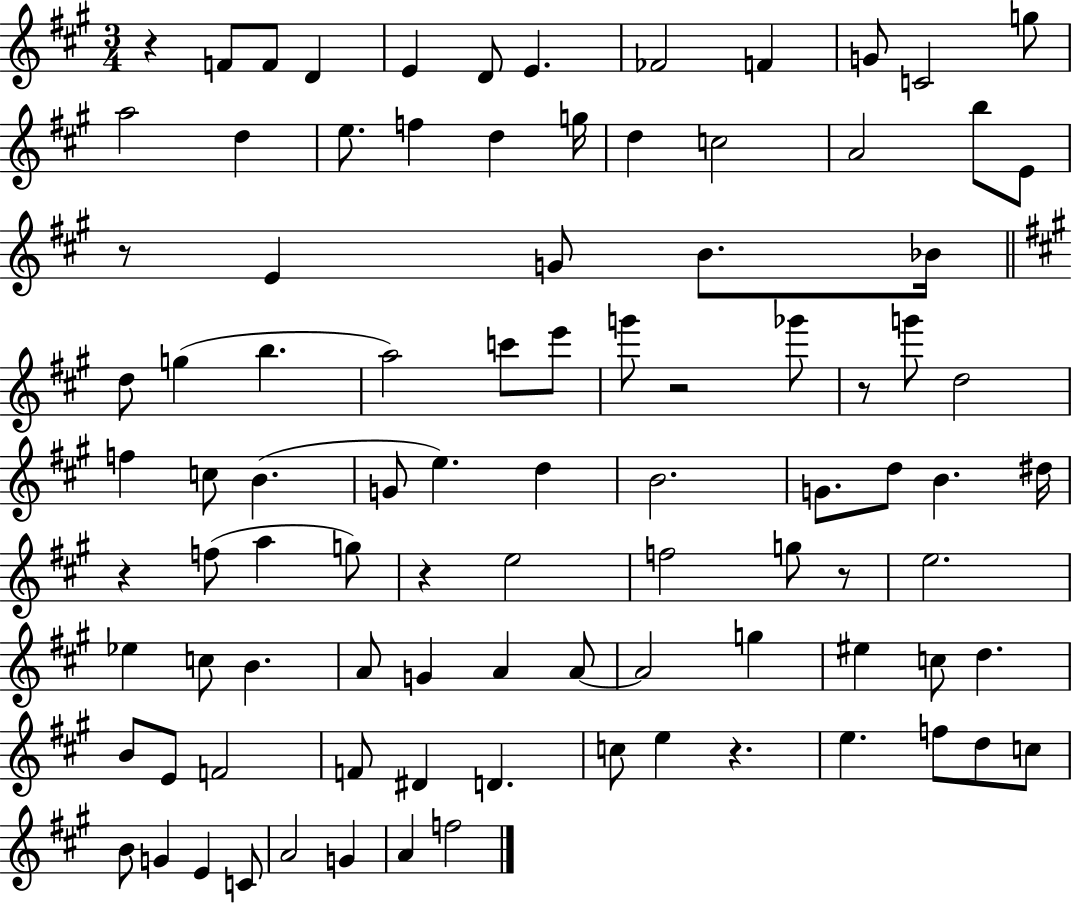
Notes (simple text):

R/q F4/e F4/e D4/q E4/q D4/e E4/q. Fb4/h F4/q G4/e C4/h G5/e A5/h D5/q E5/e. F5/q D5/q G5/s D5/q C5/h A4/h B5/e E4/e R/e E4/q G4/e B4/e. Bb4/s D5/e G5/q B5/q. A5/h C6/e E6/e G6/e R/h Gb6/e R/e G6/e D5/h F5/q C5/e B4/q. G4/e E5/q. D5/q B4/h. G4/e. D5/e B4/q. D#5/s R/q F5/e A5/q G5/e R/q E5/h F5/h G5/e R/e E5/h. Eb5/q C5/e B4/q. A4/e G4/q A4/q A4/e A4/h G5/q E#5/q C5/e D5/q. B4/e E4/e F4/h F4/e D#4/q D4/q. C5/e E5/q R/q. E5/q. F5/e D5/e C5/e B4/e G4/q E4/q C4/e A4/h G4/q A4/q F5/h